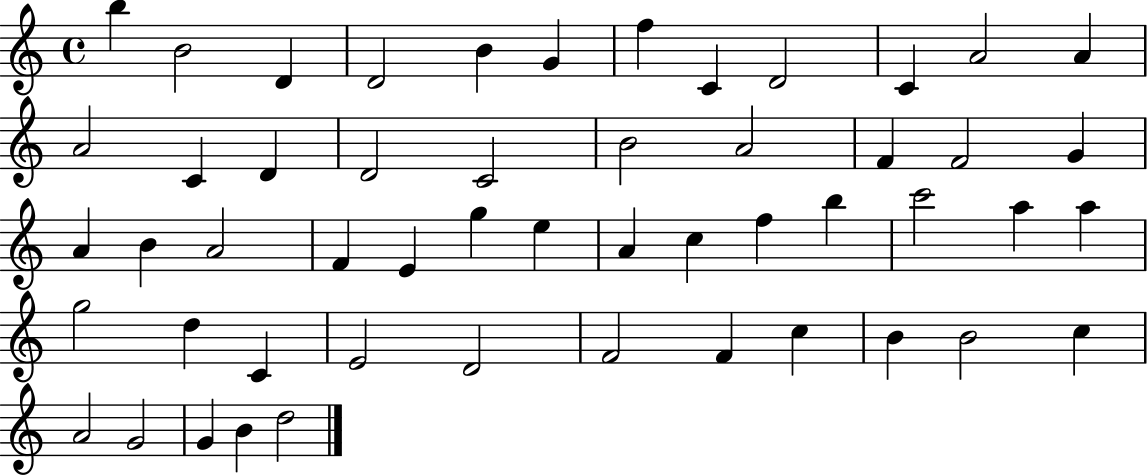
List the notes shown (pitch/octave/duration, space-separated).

B5/q B4/h D4/q D4/h B4/q G4/q F5/q C4/q D4/h C4/q A4/h A4/q A4/h C4/q D4/q D4/h C4/h B4/h A4/h F4/q F4/h G4/q A4/q B4/q A4/h F4/q E4/q G5/q E5/q A4/q C5/q F5/q B5/q C6/h A5/q A5/q G5/h D5/q C4/q E4/h D4/h F4/h F4/q C5/q B4/q B4/h C5/q A4/h G4/h G4/q B4/q D5/h